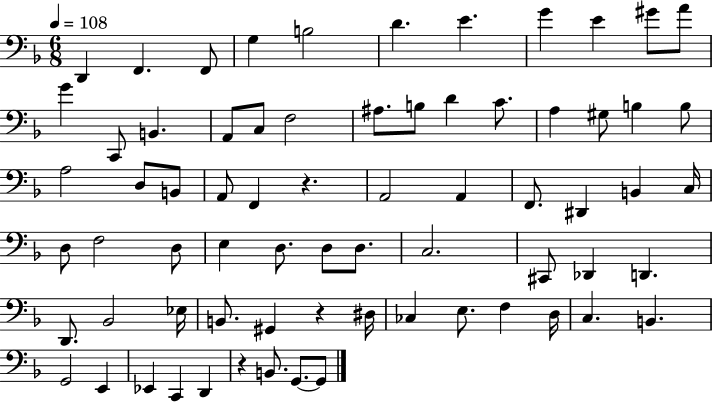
{
  \clef bass
  \numericTimeSignature
  \time 6/8
  \key f \major
  \tempo 4 = 108
  d,4 f,4. f,8 | g4 b2 | d'4. e'4. | g'4 e'4 gis'8 a'8 | \break g'4 c,8 b,4. | a,8 c8 f2 | ais8. b8 d'4 c'8. | a4 gis8 b4 b8 | \break a2 d8 b,8 | a,8 f,4 r4. | a,2 a,4 | f,8. dis,4 b,4 c16 | \break d8 f2 d8 | e4 d8. d8 d8. | c2. | cis,8 des,4 d,4. | \break d,8. bes,2 ees16 | b,8. gis,4 r4 dis16 | ces4 e8. f4 d16 | c4. b,4. | \break g,2 e,4 | ees,4 c,4 d,4 | r4 b,8. g,8.~ g,8 | \bar "|."
}